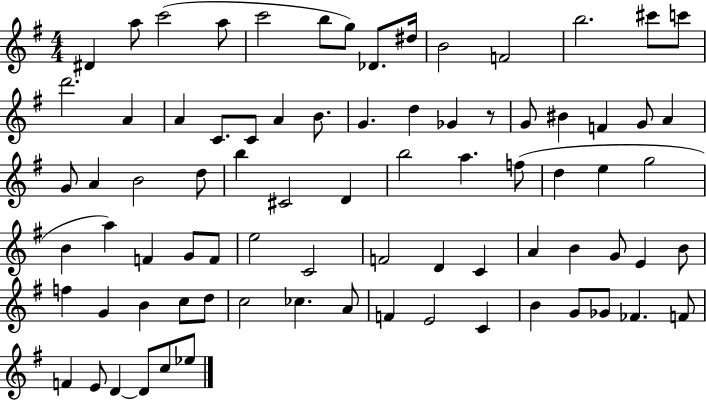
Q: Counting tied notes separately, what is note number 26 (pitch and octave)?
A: B#4